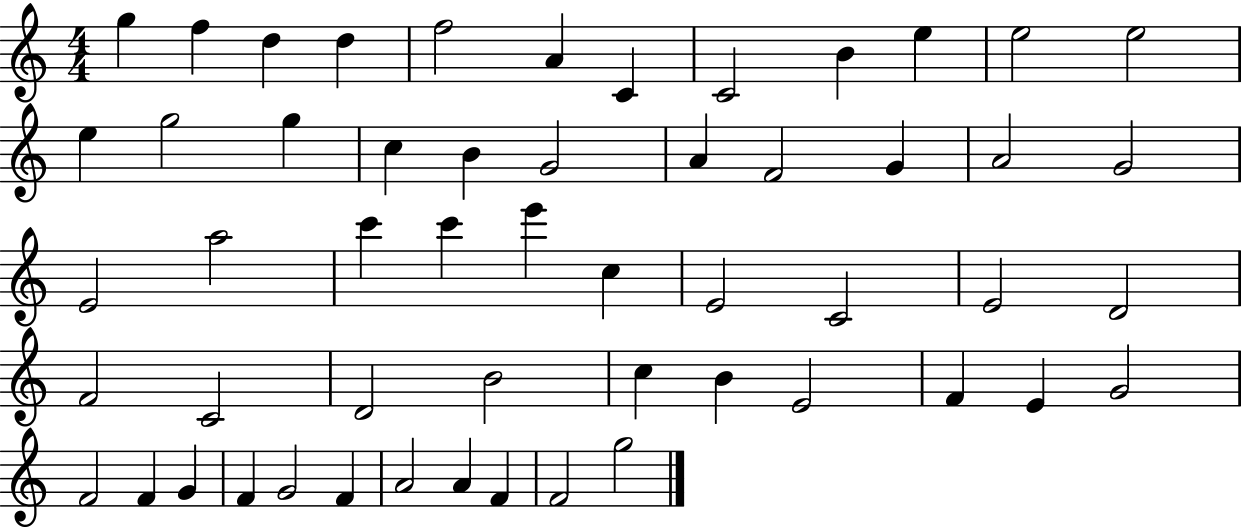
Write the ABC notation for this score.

X:1
T:
M:4/4
L:1/8
K:C
g2 f2 d2 d2 | f4 A2 C2 | C4 B2 e2 | e4 e4 |
e2 g4 g2 | c2 B2 G4 | A2 F4 G2 | A4 G4 |
E4 a4 | c'2 c'2 e'2 c2 | E4 C4 | E4 D4 |
F4 C4 | D4 B4 | c2 B2 E4 | F2 E2 G4 |
F4 F2 G2 | F2 G4 F2 | A4 A2 F2 | F4 g4 |]